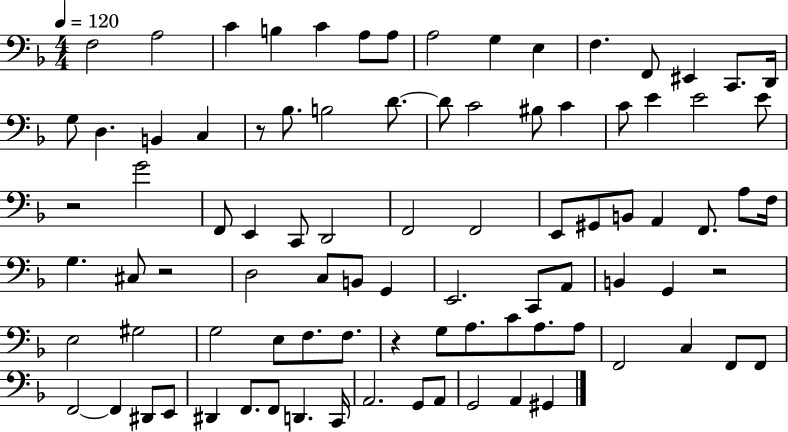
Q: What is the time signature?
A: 4/4